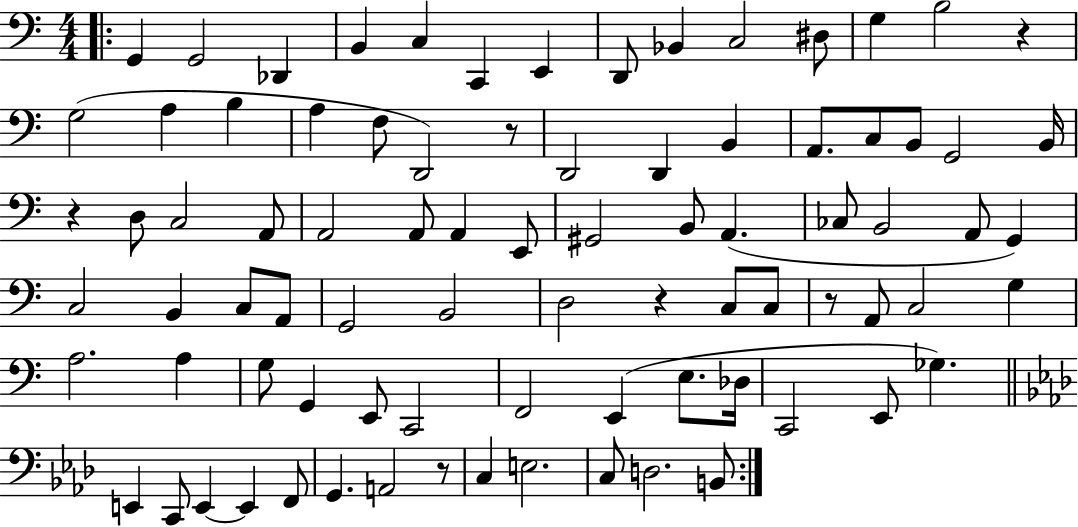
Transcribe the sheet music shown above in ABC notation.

X:1
T:
M:4/4
L:1/8
K:C clef=bass
|: G,,2 G,,4 _D,,2 | B,,2 C,2 C,,2 E,,2 | D,, _B,,2 C,4 ^D, | G,2 B,4 z2 |
(G,4 A,2 B,2 | A,2 F, D,,4) z | D,,4 D,,2 B,,2 | A,,3/2 C, B,, G,,4 B,,/2 |
z2 D, C,4 A,, | A,,4 A,, A,,2 E,, | ^G,,4 B,, (A,,3 | _C, B,,4 A,, G,,2) |
C,4 B,,2 C, A,, | G,,4 B,,4 | D,4 z2 C, C, | z A,, C,4 G,2 |
A,6 A,2 | G, G,,2 E,, C,,4 | F,,4 (E,,2 E,3/2 _D,/2 | C,,4 E,, _G,3) ||
K:Ab clef=bass
=E,,2 C,, =E,,2- =E,,2 F,, | G,,3 =A,,4 z | C,2 =E,6 | C, =D,6 =B,, :|